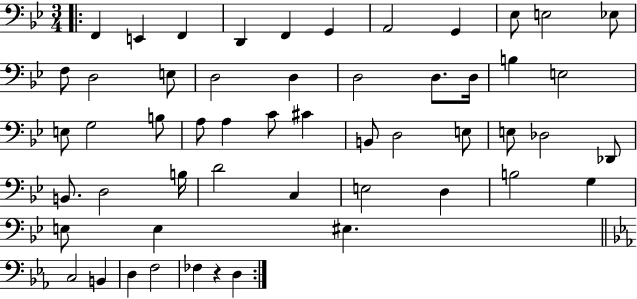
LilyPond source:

{
  \clef bass
  \numericTimeSignature
  \time 3/4
  \key bes \major
  \repeat volta 2 { \bar ".|:" f,4 e,4 f,4 | d,4 f,4 g,4 | a,2 g,4 | ees8 e2 ees8 | \break f8 d2 e8 | d2 d4 | d2 d8. d16 | b4 e2 | \break e8 g2 b8 | a8 a4 c'8 cis'4 | b,8 d2 e8 | e8 des2 des,8 | \break b,8. d2 b16 | d'2 c4 | e2 d4 | b2 g4 | \break e8 e4 eis4. | \bar "||" \break \key ees \major c2 b,4 | d4 f2 | fes4 r4 d4 | }
}